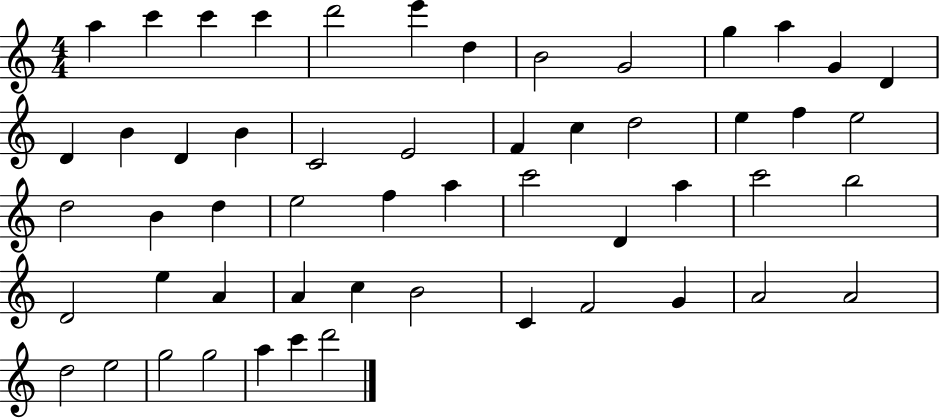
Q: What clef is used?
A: treble